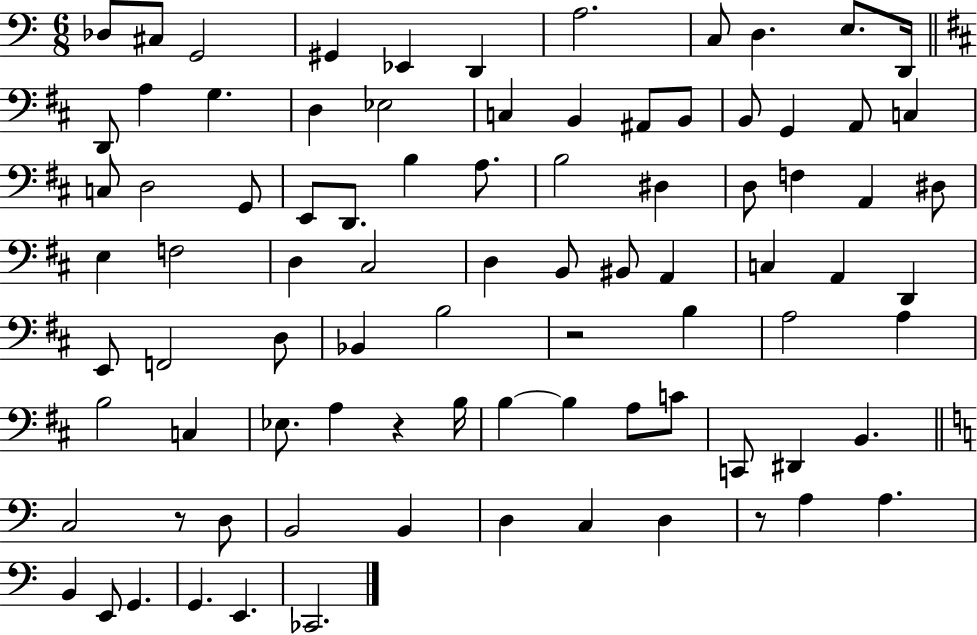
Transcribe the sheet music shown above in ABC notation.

X:1
T:
M:6/8
L:1/8
K:C clef=bass
_D, ^C, G,,4 | ^G,,2 _E,,2 D,,2 | A,6 | C, D,3 E,3/2 D,,/2 ||
K:D clef=bass
D,, A,2 G,3 | D,2 _E,4 | =C,2 B,,2 ^A,, B,, | B,, G,,2 A,, =C,2 |
=C, D,4 G,, | E,, D,,3/2 B,2 A,3/2 | B,4 ^D,2 | D, =F,2 A,,2 ^D, |
E,2 =F,4 | D,2 C,4 | D,2 B,, ^B,, A,,2 | =C,2 A,,2 D,,2 |
E,, =F,,4 D, | _B,,2 =B,4 | z4 B,2 | A,4 A,2 |
B,4 =C,2 | _E,3/2 A,2 z2 B,/2 | B,2- B,2 A, =C | =C,, ^D,,2 B,,3 ||
K:Am clef=bass
C,4 z D, | B,,4 B,,2 | D,2 C,2 D,2 | z A,2 A,3 |
B,,2 E,, G,,3 | G,,3 E,,3 | _C,,6 |]